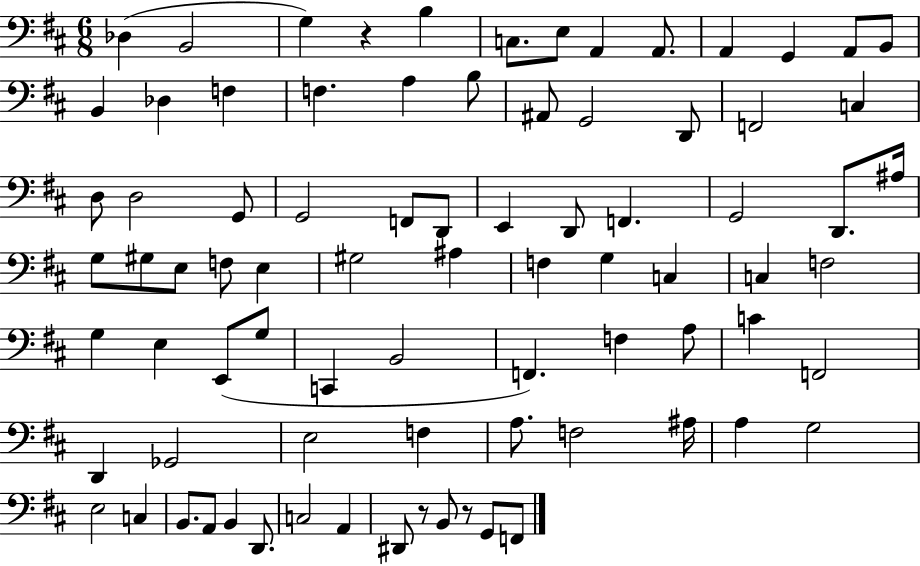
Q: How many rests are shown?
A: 3